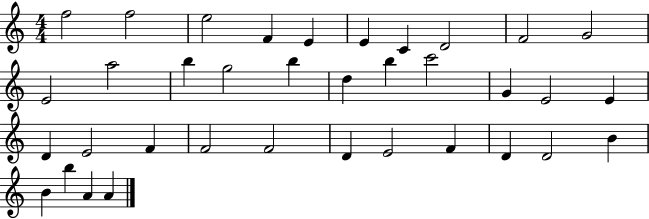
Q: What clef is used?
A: treble